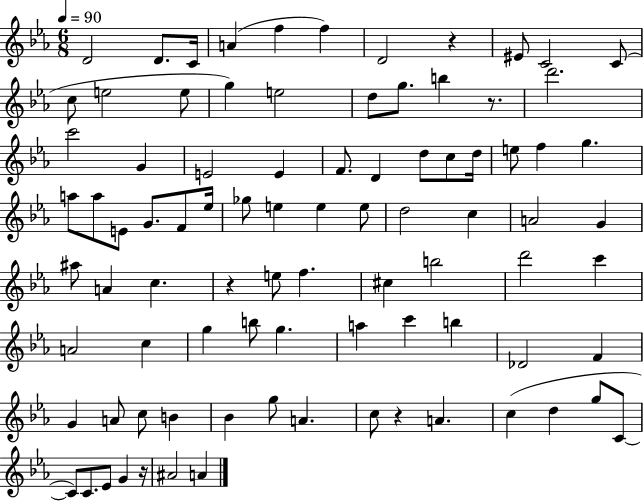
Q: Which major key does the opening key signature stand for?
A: Eb major